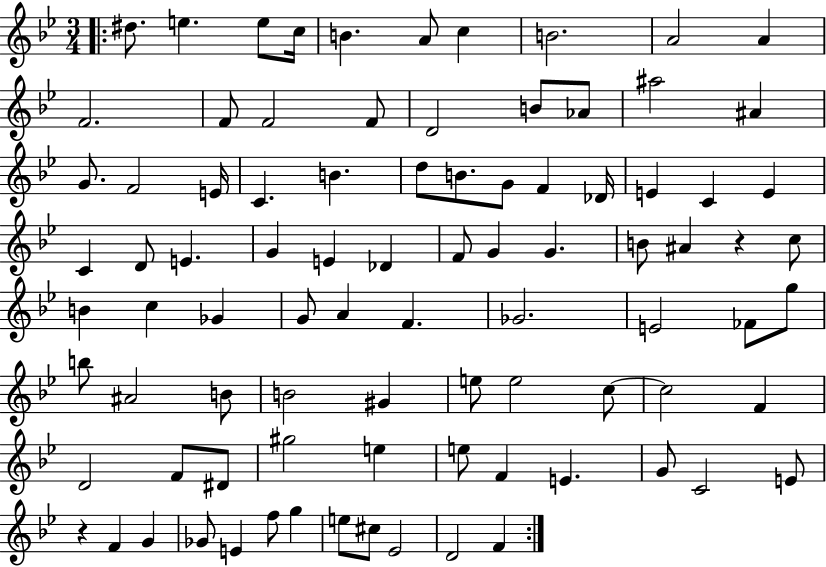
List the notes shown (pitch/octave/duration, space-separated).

D#5/e. E5/q. E5/e C5/s B4/q. A4/e C5/q B4/h. A4/h A4/q F4/h. F4/e F4/h F4/e D4/h B4/e Ab4/e A#5/h A#4/q G4/e. F4/h E4/s C4/q. B4/q. D5/e B4/e. G4/e F4/q Db4/s E4/q C4/q E4/q C4/q D4/e E4/q. G4/q E4/q Db4/q F4/e G4/q G4/q. B4/e A#4/q R/q C5/e B4/q C5/q Gb4/q G4/e A4/q F4/q. Gb4/h. E4/h Fb4/e G5/e B5/e A#4/h B4/e B4/h G#4/q E5/e E5/h C5/e C5/h F4/q D4/h F4/e D#4/e G#5/h E5/q E5/e F4/q E4/q. G4/e C4/h E4/e R/q F4/q G4/q Gb4/e E4/q F5/e G5/q E5/e C#5/e Eb4/h D4/h F4/q